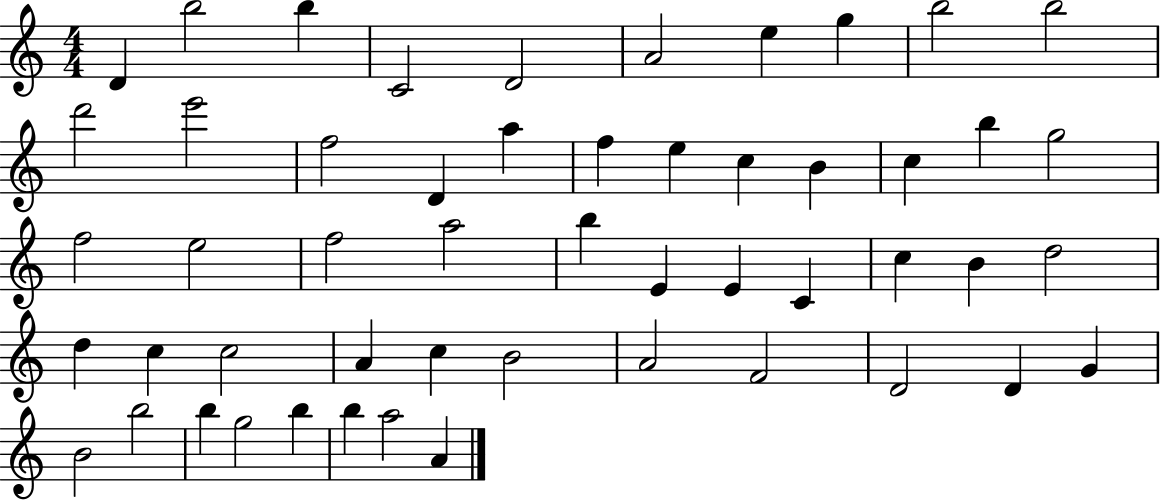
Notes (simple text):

D4/q B5/h B5/q C4/h D4/h A4/h E5/q G5/q B5/h B5/h D6/h E6/h F5/h D4/q A5/q F5/q E5/q C5/q B4/q C5/q B5/q G5/h F5/h E5/h F5/h A5/h B5/q E4/q E4/q C4/q C5/q B4/q D5/h D5/q C5/q C5/h A4/q C5/q B4/h A4/h F4/h D4/h D4/q G4/q B4/h B5/h B5/q G5/h B5/q B5/q A5/h A4/q